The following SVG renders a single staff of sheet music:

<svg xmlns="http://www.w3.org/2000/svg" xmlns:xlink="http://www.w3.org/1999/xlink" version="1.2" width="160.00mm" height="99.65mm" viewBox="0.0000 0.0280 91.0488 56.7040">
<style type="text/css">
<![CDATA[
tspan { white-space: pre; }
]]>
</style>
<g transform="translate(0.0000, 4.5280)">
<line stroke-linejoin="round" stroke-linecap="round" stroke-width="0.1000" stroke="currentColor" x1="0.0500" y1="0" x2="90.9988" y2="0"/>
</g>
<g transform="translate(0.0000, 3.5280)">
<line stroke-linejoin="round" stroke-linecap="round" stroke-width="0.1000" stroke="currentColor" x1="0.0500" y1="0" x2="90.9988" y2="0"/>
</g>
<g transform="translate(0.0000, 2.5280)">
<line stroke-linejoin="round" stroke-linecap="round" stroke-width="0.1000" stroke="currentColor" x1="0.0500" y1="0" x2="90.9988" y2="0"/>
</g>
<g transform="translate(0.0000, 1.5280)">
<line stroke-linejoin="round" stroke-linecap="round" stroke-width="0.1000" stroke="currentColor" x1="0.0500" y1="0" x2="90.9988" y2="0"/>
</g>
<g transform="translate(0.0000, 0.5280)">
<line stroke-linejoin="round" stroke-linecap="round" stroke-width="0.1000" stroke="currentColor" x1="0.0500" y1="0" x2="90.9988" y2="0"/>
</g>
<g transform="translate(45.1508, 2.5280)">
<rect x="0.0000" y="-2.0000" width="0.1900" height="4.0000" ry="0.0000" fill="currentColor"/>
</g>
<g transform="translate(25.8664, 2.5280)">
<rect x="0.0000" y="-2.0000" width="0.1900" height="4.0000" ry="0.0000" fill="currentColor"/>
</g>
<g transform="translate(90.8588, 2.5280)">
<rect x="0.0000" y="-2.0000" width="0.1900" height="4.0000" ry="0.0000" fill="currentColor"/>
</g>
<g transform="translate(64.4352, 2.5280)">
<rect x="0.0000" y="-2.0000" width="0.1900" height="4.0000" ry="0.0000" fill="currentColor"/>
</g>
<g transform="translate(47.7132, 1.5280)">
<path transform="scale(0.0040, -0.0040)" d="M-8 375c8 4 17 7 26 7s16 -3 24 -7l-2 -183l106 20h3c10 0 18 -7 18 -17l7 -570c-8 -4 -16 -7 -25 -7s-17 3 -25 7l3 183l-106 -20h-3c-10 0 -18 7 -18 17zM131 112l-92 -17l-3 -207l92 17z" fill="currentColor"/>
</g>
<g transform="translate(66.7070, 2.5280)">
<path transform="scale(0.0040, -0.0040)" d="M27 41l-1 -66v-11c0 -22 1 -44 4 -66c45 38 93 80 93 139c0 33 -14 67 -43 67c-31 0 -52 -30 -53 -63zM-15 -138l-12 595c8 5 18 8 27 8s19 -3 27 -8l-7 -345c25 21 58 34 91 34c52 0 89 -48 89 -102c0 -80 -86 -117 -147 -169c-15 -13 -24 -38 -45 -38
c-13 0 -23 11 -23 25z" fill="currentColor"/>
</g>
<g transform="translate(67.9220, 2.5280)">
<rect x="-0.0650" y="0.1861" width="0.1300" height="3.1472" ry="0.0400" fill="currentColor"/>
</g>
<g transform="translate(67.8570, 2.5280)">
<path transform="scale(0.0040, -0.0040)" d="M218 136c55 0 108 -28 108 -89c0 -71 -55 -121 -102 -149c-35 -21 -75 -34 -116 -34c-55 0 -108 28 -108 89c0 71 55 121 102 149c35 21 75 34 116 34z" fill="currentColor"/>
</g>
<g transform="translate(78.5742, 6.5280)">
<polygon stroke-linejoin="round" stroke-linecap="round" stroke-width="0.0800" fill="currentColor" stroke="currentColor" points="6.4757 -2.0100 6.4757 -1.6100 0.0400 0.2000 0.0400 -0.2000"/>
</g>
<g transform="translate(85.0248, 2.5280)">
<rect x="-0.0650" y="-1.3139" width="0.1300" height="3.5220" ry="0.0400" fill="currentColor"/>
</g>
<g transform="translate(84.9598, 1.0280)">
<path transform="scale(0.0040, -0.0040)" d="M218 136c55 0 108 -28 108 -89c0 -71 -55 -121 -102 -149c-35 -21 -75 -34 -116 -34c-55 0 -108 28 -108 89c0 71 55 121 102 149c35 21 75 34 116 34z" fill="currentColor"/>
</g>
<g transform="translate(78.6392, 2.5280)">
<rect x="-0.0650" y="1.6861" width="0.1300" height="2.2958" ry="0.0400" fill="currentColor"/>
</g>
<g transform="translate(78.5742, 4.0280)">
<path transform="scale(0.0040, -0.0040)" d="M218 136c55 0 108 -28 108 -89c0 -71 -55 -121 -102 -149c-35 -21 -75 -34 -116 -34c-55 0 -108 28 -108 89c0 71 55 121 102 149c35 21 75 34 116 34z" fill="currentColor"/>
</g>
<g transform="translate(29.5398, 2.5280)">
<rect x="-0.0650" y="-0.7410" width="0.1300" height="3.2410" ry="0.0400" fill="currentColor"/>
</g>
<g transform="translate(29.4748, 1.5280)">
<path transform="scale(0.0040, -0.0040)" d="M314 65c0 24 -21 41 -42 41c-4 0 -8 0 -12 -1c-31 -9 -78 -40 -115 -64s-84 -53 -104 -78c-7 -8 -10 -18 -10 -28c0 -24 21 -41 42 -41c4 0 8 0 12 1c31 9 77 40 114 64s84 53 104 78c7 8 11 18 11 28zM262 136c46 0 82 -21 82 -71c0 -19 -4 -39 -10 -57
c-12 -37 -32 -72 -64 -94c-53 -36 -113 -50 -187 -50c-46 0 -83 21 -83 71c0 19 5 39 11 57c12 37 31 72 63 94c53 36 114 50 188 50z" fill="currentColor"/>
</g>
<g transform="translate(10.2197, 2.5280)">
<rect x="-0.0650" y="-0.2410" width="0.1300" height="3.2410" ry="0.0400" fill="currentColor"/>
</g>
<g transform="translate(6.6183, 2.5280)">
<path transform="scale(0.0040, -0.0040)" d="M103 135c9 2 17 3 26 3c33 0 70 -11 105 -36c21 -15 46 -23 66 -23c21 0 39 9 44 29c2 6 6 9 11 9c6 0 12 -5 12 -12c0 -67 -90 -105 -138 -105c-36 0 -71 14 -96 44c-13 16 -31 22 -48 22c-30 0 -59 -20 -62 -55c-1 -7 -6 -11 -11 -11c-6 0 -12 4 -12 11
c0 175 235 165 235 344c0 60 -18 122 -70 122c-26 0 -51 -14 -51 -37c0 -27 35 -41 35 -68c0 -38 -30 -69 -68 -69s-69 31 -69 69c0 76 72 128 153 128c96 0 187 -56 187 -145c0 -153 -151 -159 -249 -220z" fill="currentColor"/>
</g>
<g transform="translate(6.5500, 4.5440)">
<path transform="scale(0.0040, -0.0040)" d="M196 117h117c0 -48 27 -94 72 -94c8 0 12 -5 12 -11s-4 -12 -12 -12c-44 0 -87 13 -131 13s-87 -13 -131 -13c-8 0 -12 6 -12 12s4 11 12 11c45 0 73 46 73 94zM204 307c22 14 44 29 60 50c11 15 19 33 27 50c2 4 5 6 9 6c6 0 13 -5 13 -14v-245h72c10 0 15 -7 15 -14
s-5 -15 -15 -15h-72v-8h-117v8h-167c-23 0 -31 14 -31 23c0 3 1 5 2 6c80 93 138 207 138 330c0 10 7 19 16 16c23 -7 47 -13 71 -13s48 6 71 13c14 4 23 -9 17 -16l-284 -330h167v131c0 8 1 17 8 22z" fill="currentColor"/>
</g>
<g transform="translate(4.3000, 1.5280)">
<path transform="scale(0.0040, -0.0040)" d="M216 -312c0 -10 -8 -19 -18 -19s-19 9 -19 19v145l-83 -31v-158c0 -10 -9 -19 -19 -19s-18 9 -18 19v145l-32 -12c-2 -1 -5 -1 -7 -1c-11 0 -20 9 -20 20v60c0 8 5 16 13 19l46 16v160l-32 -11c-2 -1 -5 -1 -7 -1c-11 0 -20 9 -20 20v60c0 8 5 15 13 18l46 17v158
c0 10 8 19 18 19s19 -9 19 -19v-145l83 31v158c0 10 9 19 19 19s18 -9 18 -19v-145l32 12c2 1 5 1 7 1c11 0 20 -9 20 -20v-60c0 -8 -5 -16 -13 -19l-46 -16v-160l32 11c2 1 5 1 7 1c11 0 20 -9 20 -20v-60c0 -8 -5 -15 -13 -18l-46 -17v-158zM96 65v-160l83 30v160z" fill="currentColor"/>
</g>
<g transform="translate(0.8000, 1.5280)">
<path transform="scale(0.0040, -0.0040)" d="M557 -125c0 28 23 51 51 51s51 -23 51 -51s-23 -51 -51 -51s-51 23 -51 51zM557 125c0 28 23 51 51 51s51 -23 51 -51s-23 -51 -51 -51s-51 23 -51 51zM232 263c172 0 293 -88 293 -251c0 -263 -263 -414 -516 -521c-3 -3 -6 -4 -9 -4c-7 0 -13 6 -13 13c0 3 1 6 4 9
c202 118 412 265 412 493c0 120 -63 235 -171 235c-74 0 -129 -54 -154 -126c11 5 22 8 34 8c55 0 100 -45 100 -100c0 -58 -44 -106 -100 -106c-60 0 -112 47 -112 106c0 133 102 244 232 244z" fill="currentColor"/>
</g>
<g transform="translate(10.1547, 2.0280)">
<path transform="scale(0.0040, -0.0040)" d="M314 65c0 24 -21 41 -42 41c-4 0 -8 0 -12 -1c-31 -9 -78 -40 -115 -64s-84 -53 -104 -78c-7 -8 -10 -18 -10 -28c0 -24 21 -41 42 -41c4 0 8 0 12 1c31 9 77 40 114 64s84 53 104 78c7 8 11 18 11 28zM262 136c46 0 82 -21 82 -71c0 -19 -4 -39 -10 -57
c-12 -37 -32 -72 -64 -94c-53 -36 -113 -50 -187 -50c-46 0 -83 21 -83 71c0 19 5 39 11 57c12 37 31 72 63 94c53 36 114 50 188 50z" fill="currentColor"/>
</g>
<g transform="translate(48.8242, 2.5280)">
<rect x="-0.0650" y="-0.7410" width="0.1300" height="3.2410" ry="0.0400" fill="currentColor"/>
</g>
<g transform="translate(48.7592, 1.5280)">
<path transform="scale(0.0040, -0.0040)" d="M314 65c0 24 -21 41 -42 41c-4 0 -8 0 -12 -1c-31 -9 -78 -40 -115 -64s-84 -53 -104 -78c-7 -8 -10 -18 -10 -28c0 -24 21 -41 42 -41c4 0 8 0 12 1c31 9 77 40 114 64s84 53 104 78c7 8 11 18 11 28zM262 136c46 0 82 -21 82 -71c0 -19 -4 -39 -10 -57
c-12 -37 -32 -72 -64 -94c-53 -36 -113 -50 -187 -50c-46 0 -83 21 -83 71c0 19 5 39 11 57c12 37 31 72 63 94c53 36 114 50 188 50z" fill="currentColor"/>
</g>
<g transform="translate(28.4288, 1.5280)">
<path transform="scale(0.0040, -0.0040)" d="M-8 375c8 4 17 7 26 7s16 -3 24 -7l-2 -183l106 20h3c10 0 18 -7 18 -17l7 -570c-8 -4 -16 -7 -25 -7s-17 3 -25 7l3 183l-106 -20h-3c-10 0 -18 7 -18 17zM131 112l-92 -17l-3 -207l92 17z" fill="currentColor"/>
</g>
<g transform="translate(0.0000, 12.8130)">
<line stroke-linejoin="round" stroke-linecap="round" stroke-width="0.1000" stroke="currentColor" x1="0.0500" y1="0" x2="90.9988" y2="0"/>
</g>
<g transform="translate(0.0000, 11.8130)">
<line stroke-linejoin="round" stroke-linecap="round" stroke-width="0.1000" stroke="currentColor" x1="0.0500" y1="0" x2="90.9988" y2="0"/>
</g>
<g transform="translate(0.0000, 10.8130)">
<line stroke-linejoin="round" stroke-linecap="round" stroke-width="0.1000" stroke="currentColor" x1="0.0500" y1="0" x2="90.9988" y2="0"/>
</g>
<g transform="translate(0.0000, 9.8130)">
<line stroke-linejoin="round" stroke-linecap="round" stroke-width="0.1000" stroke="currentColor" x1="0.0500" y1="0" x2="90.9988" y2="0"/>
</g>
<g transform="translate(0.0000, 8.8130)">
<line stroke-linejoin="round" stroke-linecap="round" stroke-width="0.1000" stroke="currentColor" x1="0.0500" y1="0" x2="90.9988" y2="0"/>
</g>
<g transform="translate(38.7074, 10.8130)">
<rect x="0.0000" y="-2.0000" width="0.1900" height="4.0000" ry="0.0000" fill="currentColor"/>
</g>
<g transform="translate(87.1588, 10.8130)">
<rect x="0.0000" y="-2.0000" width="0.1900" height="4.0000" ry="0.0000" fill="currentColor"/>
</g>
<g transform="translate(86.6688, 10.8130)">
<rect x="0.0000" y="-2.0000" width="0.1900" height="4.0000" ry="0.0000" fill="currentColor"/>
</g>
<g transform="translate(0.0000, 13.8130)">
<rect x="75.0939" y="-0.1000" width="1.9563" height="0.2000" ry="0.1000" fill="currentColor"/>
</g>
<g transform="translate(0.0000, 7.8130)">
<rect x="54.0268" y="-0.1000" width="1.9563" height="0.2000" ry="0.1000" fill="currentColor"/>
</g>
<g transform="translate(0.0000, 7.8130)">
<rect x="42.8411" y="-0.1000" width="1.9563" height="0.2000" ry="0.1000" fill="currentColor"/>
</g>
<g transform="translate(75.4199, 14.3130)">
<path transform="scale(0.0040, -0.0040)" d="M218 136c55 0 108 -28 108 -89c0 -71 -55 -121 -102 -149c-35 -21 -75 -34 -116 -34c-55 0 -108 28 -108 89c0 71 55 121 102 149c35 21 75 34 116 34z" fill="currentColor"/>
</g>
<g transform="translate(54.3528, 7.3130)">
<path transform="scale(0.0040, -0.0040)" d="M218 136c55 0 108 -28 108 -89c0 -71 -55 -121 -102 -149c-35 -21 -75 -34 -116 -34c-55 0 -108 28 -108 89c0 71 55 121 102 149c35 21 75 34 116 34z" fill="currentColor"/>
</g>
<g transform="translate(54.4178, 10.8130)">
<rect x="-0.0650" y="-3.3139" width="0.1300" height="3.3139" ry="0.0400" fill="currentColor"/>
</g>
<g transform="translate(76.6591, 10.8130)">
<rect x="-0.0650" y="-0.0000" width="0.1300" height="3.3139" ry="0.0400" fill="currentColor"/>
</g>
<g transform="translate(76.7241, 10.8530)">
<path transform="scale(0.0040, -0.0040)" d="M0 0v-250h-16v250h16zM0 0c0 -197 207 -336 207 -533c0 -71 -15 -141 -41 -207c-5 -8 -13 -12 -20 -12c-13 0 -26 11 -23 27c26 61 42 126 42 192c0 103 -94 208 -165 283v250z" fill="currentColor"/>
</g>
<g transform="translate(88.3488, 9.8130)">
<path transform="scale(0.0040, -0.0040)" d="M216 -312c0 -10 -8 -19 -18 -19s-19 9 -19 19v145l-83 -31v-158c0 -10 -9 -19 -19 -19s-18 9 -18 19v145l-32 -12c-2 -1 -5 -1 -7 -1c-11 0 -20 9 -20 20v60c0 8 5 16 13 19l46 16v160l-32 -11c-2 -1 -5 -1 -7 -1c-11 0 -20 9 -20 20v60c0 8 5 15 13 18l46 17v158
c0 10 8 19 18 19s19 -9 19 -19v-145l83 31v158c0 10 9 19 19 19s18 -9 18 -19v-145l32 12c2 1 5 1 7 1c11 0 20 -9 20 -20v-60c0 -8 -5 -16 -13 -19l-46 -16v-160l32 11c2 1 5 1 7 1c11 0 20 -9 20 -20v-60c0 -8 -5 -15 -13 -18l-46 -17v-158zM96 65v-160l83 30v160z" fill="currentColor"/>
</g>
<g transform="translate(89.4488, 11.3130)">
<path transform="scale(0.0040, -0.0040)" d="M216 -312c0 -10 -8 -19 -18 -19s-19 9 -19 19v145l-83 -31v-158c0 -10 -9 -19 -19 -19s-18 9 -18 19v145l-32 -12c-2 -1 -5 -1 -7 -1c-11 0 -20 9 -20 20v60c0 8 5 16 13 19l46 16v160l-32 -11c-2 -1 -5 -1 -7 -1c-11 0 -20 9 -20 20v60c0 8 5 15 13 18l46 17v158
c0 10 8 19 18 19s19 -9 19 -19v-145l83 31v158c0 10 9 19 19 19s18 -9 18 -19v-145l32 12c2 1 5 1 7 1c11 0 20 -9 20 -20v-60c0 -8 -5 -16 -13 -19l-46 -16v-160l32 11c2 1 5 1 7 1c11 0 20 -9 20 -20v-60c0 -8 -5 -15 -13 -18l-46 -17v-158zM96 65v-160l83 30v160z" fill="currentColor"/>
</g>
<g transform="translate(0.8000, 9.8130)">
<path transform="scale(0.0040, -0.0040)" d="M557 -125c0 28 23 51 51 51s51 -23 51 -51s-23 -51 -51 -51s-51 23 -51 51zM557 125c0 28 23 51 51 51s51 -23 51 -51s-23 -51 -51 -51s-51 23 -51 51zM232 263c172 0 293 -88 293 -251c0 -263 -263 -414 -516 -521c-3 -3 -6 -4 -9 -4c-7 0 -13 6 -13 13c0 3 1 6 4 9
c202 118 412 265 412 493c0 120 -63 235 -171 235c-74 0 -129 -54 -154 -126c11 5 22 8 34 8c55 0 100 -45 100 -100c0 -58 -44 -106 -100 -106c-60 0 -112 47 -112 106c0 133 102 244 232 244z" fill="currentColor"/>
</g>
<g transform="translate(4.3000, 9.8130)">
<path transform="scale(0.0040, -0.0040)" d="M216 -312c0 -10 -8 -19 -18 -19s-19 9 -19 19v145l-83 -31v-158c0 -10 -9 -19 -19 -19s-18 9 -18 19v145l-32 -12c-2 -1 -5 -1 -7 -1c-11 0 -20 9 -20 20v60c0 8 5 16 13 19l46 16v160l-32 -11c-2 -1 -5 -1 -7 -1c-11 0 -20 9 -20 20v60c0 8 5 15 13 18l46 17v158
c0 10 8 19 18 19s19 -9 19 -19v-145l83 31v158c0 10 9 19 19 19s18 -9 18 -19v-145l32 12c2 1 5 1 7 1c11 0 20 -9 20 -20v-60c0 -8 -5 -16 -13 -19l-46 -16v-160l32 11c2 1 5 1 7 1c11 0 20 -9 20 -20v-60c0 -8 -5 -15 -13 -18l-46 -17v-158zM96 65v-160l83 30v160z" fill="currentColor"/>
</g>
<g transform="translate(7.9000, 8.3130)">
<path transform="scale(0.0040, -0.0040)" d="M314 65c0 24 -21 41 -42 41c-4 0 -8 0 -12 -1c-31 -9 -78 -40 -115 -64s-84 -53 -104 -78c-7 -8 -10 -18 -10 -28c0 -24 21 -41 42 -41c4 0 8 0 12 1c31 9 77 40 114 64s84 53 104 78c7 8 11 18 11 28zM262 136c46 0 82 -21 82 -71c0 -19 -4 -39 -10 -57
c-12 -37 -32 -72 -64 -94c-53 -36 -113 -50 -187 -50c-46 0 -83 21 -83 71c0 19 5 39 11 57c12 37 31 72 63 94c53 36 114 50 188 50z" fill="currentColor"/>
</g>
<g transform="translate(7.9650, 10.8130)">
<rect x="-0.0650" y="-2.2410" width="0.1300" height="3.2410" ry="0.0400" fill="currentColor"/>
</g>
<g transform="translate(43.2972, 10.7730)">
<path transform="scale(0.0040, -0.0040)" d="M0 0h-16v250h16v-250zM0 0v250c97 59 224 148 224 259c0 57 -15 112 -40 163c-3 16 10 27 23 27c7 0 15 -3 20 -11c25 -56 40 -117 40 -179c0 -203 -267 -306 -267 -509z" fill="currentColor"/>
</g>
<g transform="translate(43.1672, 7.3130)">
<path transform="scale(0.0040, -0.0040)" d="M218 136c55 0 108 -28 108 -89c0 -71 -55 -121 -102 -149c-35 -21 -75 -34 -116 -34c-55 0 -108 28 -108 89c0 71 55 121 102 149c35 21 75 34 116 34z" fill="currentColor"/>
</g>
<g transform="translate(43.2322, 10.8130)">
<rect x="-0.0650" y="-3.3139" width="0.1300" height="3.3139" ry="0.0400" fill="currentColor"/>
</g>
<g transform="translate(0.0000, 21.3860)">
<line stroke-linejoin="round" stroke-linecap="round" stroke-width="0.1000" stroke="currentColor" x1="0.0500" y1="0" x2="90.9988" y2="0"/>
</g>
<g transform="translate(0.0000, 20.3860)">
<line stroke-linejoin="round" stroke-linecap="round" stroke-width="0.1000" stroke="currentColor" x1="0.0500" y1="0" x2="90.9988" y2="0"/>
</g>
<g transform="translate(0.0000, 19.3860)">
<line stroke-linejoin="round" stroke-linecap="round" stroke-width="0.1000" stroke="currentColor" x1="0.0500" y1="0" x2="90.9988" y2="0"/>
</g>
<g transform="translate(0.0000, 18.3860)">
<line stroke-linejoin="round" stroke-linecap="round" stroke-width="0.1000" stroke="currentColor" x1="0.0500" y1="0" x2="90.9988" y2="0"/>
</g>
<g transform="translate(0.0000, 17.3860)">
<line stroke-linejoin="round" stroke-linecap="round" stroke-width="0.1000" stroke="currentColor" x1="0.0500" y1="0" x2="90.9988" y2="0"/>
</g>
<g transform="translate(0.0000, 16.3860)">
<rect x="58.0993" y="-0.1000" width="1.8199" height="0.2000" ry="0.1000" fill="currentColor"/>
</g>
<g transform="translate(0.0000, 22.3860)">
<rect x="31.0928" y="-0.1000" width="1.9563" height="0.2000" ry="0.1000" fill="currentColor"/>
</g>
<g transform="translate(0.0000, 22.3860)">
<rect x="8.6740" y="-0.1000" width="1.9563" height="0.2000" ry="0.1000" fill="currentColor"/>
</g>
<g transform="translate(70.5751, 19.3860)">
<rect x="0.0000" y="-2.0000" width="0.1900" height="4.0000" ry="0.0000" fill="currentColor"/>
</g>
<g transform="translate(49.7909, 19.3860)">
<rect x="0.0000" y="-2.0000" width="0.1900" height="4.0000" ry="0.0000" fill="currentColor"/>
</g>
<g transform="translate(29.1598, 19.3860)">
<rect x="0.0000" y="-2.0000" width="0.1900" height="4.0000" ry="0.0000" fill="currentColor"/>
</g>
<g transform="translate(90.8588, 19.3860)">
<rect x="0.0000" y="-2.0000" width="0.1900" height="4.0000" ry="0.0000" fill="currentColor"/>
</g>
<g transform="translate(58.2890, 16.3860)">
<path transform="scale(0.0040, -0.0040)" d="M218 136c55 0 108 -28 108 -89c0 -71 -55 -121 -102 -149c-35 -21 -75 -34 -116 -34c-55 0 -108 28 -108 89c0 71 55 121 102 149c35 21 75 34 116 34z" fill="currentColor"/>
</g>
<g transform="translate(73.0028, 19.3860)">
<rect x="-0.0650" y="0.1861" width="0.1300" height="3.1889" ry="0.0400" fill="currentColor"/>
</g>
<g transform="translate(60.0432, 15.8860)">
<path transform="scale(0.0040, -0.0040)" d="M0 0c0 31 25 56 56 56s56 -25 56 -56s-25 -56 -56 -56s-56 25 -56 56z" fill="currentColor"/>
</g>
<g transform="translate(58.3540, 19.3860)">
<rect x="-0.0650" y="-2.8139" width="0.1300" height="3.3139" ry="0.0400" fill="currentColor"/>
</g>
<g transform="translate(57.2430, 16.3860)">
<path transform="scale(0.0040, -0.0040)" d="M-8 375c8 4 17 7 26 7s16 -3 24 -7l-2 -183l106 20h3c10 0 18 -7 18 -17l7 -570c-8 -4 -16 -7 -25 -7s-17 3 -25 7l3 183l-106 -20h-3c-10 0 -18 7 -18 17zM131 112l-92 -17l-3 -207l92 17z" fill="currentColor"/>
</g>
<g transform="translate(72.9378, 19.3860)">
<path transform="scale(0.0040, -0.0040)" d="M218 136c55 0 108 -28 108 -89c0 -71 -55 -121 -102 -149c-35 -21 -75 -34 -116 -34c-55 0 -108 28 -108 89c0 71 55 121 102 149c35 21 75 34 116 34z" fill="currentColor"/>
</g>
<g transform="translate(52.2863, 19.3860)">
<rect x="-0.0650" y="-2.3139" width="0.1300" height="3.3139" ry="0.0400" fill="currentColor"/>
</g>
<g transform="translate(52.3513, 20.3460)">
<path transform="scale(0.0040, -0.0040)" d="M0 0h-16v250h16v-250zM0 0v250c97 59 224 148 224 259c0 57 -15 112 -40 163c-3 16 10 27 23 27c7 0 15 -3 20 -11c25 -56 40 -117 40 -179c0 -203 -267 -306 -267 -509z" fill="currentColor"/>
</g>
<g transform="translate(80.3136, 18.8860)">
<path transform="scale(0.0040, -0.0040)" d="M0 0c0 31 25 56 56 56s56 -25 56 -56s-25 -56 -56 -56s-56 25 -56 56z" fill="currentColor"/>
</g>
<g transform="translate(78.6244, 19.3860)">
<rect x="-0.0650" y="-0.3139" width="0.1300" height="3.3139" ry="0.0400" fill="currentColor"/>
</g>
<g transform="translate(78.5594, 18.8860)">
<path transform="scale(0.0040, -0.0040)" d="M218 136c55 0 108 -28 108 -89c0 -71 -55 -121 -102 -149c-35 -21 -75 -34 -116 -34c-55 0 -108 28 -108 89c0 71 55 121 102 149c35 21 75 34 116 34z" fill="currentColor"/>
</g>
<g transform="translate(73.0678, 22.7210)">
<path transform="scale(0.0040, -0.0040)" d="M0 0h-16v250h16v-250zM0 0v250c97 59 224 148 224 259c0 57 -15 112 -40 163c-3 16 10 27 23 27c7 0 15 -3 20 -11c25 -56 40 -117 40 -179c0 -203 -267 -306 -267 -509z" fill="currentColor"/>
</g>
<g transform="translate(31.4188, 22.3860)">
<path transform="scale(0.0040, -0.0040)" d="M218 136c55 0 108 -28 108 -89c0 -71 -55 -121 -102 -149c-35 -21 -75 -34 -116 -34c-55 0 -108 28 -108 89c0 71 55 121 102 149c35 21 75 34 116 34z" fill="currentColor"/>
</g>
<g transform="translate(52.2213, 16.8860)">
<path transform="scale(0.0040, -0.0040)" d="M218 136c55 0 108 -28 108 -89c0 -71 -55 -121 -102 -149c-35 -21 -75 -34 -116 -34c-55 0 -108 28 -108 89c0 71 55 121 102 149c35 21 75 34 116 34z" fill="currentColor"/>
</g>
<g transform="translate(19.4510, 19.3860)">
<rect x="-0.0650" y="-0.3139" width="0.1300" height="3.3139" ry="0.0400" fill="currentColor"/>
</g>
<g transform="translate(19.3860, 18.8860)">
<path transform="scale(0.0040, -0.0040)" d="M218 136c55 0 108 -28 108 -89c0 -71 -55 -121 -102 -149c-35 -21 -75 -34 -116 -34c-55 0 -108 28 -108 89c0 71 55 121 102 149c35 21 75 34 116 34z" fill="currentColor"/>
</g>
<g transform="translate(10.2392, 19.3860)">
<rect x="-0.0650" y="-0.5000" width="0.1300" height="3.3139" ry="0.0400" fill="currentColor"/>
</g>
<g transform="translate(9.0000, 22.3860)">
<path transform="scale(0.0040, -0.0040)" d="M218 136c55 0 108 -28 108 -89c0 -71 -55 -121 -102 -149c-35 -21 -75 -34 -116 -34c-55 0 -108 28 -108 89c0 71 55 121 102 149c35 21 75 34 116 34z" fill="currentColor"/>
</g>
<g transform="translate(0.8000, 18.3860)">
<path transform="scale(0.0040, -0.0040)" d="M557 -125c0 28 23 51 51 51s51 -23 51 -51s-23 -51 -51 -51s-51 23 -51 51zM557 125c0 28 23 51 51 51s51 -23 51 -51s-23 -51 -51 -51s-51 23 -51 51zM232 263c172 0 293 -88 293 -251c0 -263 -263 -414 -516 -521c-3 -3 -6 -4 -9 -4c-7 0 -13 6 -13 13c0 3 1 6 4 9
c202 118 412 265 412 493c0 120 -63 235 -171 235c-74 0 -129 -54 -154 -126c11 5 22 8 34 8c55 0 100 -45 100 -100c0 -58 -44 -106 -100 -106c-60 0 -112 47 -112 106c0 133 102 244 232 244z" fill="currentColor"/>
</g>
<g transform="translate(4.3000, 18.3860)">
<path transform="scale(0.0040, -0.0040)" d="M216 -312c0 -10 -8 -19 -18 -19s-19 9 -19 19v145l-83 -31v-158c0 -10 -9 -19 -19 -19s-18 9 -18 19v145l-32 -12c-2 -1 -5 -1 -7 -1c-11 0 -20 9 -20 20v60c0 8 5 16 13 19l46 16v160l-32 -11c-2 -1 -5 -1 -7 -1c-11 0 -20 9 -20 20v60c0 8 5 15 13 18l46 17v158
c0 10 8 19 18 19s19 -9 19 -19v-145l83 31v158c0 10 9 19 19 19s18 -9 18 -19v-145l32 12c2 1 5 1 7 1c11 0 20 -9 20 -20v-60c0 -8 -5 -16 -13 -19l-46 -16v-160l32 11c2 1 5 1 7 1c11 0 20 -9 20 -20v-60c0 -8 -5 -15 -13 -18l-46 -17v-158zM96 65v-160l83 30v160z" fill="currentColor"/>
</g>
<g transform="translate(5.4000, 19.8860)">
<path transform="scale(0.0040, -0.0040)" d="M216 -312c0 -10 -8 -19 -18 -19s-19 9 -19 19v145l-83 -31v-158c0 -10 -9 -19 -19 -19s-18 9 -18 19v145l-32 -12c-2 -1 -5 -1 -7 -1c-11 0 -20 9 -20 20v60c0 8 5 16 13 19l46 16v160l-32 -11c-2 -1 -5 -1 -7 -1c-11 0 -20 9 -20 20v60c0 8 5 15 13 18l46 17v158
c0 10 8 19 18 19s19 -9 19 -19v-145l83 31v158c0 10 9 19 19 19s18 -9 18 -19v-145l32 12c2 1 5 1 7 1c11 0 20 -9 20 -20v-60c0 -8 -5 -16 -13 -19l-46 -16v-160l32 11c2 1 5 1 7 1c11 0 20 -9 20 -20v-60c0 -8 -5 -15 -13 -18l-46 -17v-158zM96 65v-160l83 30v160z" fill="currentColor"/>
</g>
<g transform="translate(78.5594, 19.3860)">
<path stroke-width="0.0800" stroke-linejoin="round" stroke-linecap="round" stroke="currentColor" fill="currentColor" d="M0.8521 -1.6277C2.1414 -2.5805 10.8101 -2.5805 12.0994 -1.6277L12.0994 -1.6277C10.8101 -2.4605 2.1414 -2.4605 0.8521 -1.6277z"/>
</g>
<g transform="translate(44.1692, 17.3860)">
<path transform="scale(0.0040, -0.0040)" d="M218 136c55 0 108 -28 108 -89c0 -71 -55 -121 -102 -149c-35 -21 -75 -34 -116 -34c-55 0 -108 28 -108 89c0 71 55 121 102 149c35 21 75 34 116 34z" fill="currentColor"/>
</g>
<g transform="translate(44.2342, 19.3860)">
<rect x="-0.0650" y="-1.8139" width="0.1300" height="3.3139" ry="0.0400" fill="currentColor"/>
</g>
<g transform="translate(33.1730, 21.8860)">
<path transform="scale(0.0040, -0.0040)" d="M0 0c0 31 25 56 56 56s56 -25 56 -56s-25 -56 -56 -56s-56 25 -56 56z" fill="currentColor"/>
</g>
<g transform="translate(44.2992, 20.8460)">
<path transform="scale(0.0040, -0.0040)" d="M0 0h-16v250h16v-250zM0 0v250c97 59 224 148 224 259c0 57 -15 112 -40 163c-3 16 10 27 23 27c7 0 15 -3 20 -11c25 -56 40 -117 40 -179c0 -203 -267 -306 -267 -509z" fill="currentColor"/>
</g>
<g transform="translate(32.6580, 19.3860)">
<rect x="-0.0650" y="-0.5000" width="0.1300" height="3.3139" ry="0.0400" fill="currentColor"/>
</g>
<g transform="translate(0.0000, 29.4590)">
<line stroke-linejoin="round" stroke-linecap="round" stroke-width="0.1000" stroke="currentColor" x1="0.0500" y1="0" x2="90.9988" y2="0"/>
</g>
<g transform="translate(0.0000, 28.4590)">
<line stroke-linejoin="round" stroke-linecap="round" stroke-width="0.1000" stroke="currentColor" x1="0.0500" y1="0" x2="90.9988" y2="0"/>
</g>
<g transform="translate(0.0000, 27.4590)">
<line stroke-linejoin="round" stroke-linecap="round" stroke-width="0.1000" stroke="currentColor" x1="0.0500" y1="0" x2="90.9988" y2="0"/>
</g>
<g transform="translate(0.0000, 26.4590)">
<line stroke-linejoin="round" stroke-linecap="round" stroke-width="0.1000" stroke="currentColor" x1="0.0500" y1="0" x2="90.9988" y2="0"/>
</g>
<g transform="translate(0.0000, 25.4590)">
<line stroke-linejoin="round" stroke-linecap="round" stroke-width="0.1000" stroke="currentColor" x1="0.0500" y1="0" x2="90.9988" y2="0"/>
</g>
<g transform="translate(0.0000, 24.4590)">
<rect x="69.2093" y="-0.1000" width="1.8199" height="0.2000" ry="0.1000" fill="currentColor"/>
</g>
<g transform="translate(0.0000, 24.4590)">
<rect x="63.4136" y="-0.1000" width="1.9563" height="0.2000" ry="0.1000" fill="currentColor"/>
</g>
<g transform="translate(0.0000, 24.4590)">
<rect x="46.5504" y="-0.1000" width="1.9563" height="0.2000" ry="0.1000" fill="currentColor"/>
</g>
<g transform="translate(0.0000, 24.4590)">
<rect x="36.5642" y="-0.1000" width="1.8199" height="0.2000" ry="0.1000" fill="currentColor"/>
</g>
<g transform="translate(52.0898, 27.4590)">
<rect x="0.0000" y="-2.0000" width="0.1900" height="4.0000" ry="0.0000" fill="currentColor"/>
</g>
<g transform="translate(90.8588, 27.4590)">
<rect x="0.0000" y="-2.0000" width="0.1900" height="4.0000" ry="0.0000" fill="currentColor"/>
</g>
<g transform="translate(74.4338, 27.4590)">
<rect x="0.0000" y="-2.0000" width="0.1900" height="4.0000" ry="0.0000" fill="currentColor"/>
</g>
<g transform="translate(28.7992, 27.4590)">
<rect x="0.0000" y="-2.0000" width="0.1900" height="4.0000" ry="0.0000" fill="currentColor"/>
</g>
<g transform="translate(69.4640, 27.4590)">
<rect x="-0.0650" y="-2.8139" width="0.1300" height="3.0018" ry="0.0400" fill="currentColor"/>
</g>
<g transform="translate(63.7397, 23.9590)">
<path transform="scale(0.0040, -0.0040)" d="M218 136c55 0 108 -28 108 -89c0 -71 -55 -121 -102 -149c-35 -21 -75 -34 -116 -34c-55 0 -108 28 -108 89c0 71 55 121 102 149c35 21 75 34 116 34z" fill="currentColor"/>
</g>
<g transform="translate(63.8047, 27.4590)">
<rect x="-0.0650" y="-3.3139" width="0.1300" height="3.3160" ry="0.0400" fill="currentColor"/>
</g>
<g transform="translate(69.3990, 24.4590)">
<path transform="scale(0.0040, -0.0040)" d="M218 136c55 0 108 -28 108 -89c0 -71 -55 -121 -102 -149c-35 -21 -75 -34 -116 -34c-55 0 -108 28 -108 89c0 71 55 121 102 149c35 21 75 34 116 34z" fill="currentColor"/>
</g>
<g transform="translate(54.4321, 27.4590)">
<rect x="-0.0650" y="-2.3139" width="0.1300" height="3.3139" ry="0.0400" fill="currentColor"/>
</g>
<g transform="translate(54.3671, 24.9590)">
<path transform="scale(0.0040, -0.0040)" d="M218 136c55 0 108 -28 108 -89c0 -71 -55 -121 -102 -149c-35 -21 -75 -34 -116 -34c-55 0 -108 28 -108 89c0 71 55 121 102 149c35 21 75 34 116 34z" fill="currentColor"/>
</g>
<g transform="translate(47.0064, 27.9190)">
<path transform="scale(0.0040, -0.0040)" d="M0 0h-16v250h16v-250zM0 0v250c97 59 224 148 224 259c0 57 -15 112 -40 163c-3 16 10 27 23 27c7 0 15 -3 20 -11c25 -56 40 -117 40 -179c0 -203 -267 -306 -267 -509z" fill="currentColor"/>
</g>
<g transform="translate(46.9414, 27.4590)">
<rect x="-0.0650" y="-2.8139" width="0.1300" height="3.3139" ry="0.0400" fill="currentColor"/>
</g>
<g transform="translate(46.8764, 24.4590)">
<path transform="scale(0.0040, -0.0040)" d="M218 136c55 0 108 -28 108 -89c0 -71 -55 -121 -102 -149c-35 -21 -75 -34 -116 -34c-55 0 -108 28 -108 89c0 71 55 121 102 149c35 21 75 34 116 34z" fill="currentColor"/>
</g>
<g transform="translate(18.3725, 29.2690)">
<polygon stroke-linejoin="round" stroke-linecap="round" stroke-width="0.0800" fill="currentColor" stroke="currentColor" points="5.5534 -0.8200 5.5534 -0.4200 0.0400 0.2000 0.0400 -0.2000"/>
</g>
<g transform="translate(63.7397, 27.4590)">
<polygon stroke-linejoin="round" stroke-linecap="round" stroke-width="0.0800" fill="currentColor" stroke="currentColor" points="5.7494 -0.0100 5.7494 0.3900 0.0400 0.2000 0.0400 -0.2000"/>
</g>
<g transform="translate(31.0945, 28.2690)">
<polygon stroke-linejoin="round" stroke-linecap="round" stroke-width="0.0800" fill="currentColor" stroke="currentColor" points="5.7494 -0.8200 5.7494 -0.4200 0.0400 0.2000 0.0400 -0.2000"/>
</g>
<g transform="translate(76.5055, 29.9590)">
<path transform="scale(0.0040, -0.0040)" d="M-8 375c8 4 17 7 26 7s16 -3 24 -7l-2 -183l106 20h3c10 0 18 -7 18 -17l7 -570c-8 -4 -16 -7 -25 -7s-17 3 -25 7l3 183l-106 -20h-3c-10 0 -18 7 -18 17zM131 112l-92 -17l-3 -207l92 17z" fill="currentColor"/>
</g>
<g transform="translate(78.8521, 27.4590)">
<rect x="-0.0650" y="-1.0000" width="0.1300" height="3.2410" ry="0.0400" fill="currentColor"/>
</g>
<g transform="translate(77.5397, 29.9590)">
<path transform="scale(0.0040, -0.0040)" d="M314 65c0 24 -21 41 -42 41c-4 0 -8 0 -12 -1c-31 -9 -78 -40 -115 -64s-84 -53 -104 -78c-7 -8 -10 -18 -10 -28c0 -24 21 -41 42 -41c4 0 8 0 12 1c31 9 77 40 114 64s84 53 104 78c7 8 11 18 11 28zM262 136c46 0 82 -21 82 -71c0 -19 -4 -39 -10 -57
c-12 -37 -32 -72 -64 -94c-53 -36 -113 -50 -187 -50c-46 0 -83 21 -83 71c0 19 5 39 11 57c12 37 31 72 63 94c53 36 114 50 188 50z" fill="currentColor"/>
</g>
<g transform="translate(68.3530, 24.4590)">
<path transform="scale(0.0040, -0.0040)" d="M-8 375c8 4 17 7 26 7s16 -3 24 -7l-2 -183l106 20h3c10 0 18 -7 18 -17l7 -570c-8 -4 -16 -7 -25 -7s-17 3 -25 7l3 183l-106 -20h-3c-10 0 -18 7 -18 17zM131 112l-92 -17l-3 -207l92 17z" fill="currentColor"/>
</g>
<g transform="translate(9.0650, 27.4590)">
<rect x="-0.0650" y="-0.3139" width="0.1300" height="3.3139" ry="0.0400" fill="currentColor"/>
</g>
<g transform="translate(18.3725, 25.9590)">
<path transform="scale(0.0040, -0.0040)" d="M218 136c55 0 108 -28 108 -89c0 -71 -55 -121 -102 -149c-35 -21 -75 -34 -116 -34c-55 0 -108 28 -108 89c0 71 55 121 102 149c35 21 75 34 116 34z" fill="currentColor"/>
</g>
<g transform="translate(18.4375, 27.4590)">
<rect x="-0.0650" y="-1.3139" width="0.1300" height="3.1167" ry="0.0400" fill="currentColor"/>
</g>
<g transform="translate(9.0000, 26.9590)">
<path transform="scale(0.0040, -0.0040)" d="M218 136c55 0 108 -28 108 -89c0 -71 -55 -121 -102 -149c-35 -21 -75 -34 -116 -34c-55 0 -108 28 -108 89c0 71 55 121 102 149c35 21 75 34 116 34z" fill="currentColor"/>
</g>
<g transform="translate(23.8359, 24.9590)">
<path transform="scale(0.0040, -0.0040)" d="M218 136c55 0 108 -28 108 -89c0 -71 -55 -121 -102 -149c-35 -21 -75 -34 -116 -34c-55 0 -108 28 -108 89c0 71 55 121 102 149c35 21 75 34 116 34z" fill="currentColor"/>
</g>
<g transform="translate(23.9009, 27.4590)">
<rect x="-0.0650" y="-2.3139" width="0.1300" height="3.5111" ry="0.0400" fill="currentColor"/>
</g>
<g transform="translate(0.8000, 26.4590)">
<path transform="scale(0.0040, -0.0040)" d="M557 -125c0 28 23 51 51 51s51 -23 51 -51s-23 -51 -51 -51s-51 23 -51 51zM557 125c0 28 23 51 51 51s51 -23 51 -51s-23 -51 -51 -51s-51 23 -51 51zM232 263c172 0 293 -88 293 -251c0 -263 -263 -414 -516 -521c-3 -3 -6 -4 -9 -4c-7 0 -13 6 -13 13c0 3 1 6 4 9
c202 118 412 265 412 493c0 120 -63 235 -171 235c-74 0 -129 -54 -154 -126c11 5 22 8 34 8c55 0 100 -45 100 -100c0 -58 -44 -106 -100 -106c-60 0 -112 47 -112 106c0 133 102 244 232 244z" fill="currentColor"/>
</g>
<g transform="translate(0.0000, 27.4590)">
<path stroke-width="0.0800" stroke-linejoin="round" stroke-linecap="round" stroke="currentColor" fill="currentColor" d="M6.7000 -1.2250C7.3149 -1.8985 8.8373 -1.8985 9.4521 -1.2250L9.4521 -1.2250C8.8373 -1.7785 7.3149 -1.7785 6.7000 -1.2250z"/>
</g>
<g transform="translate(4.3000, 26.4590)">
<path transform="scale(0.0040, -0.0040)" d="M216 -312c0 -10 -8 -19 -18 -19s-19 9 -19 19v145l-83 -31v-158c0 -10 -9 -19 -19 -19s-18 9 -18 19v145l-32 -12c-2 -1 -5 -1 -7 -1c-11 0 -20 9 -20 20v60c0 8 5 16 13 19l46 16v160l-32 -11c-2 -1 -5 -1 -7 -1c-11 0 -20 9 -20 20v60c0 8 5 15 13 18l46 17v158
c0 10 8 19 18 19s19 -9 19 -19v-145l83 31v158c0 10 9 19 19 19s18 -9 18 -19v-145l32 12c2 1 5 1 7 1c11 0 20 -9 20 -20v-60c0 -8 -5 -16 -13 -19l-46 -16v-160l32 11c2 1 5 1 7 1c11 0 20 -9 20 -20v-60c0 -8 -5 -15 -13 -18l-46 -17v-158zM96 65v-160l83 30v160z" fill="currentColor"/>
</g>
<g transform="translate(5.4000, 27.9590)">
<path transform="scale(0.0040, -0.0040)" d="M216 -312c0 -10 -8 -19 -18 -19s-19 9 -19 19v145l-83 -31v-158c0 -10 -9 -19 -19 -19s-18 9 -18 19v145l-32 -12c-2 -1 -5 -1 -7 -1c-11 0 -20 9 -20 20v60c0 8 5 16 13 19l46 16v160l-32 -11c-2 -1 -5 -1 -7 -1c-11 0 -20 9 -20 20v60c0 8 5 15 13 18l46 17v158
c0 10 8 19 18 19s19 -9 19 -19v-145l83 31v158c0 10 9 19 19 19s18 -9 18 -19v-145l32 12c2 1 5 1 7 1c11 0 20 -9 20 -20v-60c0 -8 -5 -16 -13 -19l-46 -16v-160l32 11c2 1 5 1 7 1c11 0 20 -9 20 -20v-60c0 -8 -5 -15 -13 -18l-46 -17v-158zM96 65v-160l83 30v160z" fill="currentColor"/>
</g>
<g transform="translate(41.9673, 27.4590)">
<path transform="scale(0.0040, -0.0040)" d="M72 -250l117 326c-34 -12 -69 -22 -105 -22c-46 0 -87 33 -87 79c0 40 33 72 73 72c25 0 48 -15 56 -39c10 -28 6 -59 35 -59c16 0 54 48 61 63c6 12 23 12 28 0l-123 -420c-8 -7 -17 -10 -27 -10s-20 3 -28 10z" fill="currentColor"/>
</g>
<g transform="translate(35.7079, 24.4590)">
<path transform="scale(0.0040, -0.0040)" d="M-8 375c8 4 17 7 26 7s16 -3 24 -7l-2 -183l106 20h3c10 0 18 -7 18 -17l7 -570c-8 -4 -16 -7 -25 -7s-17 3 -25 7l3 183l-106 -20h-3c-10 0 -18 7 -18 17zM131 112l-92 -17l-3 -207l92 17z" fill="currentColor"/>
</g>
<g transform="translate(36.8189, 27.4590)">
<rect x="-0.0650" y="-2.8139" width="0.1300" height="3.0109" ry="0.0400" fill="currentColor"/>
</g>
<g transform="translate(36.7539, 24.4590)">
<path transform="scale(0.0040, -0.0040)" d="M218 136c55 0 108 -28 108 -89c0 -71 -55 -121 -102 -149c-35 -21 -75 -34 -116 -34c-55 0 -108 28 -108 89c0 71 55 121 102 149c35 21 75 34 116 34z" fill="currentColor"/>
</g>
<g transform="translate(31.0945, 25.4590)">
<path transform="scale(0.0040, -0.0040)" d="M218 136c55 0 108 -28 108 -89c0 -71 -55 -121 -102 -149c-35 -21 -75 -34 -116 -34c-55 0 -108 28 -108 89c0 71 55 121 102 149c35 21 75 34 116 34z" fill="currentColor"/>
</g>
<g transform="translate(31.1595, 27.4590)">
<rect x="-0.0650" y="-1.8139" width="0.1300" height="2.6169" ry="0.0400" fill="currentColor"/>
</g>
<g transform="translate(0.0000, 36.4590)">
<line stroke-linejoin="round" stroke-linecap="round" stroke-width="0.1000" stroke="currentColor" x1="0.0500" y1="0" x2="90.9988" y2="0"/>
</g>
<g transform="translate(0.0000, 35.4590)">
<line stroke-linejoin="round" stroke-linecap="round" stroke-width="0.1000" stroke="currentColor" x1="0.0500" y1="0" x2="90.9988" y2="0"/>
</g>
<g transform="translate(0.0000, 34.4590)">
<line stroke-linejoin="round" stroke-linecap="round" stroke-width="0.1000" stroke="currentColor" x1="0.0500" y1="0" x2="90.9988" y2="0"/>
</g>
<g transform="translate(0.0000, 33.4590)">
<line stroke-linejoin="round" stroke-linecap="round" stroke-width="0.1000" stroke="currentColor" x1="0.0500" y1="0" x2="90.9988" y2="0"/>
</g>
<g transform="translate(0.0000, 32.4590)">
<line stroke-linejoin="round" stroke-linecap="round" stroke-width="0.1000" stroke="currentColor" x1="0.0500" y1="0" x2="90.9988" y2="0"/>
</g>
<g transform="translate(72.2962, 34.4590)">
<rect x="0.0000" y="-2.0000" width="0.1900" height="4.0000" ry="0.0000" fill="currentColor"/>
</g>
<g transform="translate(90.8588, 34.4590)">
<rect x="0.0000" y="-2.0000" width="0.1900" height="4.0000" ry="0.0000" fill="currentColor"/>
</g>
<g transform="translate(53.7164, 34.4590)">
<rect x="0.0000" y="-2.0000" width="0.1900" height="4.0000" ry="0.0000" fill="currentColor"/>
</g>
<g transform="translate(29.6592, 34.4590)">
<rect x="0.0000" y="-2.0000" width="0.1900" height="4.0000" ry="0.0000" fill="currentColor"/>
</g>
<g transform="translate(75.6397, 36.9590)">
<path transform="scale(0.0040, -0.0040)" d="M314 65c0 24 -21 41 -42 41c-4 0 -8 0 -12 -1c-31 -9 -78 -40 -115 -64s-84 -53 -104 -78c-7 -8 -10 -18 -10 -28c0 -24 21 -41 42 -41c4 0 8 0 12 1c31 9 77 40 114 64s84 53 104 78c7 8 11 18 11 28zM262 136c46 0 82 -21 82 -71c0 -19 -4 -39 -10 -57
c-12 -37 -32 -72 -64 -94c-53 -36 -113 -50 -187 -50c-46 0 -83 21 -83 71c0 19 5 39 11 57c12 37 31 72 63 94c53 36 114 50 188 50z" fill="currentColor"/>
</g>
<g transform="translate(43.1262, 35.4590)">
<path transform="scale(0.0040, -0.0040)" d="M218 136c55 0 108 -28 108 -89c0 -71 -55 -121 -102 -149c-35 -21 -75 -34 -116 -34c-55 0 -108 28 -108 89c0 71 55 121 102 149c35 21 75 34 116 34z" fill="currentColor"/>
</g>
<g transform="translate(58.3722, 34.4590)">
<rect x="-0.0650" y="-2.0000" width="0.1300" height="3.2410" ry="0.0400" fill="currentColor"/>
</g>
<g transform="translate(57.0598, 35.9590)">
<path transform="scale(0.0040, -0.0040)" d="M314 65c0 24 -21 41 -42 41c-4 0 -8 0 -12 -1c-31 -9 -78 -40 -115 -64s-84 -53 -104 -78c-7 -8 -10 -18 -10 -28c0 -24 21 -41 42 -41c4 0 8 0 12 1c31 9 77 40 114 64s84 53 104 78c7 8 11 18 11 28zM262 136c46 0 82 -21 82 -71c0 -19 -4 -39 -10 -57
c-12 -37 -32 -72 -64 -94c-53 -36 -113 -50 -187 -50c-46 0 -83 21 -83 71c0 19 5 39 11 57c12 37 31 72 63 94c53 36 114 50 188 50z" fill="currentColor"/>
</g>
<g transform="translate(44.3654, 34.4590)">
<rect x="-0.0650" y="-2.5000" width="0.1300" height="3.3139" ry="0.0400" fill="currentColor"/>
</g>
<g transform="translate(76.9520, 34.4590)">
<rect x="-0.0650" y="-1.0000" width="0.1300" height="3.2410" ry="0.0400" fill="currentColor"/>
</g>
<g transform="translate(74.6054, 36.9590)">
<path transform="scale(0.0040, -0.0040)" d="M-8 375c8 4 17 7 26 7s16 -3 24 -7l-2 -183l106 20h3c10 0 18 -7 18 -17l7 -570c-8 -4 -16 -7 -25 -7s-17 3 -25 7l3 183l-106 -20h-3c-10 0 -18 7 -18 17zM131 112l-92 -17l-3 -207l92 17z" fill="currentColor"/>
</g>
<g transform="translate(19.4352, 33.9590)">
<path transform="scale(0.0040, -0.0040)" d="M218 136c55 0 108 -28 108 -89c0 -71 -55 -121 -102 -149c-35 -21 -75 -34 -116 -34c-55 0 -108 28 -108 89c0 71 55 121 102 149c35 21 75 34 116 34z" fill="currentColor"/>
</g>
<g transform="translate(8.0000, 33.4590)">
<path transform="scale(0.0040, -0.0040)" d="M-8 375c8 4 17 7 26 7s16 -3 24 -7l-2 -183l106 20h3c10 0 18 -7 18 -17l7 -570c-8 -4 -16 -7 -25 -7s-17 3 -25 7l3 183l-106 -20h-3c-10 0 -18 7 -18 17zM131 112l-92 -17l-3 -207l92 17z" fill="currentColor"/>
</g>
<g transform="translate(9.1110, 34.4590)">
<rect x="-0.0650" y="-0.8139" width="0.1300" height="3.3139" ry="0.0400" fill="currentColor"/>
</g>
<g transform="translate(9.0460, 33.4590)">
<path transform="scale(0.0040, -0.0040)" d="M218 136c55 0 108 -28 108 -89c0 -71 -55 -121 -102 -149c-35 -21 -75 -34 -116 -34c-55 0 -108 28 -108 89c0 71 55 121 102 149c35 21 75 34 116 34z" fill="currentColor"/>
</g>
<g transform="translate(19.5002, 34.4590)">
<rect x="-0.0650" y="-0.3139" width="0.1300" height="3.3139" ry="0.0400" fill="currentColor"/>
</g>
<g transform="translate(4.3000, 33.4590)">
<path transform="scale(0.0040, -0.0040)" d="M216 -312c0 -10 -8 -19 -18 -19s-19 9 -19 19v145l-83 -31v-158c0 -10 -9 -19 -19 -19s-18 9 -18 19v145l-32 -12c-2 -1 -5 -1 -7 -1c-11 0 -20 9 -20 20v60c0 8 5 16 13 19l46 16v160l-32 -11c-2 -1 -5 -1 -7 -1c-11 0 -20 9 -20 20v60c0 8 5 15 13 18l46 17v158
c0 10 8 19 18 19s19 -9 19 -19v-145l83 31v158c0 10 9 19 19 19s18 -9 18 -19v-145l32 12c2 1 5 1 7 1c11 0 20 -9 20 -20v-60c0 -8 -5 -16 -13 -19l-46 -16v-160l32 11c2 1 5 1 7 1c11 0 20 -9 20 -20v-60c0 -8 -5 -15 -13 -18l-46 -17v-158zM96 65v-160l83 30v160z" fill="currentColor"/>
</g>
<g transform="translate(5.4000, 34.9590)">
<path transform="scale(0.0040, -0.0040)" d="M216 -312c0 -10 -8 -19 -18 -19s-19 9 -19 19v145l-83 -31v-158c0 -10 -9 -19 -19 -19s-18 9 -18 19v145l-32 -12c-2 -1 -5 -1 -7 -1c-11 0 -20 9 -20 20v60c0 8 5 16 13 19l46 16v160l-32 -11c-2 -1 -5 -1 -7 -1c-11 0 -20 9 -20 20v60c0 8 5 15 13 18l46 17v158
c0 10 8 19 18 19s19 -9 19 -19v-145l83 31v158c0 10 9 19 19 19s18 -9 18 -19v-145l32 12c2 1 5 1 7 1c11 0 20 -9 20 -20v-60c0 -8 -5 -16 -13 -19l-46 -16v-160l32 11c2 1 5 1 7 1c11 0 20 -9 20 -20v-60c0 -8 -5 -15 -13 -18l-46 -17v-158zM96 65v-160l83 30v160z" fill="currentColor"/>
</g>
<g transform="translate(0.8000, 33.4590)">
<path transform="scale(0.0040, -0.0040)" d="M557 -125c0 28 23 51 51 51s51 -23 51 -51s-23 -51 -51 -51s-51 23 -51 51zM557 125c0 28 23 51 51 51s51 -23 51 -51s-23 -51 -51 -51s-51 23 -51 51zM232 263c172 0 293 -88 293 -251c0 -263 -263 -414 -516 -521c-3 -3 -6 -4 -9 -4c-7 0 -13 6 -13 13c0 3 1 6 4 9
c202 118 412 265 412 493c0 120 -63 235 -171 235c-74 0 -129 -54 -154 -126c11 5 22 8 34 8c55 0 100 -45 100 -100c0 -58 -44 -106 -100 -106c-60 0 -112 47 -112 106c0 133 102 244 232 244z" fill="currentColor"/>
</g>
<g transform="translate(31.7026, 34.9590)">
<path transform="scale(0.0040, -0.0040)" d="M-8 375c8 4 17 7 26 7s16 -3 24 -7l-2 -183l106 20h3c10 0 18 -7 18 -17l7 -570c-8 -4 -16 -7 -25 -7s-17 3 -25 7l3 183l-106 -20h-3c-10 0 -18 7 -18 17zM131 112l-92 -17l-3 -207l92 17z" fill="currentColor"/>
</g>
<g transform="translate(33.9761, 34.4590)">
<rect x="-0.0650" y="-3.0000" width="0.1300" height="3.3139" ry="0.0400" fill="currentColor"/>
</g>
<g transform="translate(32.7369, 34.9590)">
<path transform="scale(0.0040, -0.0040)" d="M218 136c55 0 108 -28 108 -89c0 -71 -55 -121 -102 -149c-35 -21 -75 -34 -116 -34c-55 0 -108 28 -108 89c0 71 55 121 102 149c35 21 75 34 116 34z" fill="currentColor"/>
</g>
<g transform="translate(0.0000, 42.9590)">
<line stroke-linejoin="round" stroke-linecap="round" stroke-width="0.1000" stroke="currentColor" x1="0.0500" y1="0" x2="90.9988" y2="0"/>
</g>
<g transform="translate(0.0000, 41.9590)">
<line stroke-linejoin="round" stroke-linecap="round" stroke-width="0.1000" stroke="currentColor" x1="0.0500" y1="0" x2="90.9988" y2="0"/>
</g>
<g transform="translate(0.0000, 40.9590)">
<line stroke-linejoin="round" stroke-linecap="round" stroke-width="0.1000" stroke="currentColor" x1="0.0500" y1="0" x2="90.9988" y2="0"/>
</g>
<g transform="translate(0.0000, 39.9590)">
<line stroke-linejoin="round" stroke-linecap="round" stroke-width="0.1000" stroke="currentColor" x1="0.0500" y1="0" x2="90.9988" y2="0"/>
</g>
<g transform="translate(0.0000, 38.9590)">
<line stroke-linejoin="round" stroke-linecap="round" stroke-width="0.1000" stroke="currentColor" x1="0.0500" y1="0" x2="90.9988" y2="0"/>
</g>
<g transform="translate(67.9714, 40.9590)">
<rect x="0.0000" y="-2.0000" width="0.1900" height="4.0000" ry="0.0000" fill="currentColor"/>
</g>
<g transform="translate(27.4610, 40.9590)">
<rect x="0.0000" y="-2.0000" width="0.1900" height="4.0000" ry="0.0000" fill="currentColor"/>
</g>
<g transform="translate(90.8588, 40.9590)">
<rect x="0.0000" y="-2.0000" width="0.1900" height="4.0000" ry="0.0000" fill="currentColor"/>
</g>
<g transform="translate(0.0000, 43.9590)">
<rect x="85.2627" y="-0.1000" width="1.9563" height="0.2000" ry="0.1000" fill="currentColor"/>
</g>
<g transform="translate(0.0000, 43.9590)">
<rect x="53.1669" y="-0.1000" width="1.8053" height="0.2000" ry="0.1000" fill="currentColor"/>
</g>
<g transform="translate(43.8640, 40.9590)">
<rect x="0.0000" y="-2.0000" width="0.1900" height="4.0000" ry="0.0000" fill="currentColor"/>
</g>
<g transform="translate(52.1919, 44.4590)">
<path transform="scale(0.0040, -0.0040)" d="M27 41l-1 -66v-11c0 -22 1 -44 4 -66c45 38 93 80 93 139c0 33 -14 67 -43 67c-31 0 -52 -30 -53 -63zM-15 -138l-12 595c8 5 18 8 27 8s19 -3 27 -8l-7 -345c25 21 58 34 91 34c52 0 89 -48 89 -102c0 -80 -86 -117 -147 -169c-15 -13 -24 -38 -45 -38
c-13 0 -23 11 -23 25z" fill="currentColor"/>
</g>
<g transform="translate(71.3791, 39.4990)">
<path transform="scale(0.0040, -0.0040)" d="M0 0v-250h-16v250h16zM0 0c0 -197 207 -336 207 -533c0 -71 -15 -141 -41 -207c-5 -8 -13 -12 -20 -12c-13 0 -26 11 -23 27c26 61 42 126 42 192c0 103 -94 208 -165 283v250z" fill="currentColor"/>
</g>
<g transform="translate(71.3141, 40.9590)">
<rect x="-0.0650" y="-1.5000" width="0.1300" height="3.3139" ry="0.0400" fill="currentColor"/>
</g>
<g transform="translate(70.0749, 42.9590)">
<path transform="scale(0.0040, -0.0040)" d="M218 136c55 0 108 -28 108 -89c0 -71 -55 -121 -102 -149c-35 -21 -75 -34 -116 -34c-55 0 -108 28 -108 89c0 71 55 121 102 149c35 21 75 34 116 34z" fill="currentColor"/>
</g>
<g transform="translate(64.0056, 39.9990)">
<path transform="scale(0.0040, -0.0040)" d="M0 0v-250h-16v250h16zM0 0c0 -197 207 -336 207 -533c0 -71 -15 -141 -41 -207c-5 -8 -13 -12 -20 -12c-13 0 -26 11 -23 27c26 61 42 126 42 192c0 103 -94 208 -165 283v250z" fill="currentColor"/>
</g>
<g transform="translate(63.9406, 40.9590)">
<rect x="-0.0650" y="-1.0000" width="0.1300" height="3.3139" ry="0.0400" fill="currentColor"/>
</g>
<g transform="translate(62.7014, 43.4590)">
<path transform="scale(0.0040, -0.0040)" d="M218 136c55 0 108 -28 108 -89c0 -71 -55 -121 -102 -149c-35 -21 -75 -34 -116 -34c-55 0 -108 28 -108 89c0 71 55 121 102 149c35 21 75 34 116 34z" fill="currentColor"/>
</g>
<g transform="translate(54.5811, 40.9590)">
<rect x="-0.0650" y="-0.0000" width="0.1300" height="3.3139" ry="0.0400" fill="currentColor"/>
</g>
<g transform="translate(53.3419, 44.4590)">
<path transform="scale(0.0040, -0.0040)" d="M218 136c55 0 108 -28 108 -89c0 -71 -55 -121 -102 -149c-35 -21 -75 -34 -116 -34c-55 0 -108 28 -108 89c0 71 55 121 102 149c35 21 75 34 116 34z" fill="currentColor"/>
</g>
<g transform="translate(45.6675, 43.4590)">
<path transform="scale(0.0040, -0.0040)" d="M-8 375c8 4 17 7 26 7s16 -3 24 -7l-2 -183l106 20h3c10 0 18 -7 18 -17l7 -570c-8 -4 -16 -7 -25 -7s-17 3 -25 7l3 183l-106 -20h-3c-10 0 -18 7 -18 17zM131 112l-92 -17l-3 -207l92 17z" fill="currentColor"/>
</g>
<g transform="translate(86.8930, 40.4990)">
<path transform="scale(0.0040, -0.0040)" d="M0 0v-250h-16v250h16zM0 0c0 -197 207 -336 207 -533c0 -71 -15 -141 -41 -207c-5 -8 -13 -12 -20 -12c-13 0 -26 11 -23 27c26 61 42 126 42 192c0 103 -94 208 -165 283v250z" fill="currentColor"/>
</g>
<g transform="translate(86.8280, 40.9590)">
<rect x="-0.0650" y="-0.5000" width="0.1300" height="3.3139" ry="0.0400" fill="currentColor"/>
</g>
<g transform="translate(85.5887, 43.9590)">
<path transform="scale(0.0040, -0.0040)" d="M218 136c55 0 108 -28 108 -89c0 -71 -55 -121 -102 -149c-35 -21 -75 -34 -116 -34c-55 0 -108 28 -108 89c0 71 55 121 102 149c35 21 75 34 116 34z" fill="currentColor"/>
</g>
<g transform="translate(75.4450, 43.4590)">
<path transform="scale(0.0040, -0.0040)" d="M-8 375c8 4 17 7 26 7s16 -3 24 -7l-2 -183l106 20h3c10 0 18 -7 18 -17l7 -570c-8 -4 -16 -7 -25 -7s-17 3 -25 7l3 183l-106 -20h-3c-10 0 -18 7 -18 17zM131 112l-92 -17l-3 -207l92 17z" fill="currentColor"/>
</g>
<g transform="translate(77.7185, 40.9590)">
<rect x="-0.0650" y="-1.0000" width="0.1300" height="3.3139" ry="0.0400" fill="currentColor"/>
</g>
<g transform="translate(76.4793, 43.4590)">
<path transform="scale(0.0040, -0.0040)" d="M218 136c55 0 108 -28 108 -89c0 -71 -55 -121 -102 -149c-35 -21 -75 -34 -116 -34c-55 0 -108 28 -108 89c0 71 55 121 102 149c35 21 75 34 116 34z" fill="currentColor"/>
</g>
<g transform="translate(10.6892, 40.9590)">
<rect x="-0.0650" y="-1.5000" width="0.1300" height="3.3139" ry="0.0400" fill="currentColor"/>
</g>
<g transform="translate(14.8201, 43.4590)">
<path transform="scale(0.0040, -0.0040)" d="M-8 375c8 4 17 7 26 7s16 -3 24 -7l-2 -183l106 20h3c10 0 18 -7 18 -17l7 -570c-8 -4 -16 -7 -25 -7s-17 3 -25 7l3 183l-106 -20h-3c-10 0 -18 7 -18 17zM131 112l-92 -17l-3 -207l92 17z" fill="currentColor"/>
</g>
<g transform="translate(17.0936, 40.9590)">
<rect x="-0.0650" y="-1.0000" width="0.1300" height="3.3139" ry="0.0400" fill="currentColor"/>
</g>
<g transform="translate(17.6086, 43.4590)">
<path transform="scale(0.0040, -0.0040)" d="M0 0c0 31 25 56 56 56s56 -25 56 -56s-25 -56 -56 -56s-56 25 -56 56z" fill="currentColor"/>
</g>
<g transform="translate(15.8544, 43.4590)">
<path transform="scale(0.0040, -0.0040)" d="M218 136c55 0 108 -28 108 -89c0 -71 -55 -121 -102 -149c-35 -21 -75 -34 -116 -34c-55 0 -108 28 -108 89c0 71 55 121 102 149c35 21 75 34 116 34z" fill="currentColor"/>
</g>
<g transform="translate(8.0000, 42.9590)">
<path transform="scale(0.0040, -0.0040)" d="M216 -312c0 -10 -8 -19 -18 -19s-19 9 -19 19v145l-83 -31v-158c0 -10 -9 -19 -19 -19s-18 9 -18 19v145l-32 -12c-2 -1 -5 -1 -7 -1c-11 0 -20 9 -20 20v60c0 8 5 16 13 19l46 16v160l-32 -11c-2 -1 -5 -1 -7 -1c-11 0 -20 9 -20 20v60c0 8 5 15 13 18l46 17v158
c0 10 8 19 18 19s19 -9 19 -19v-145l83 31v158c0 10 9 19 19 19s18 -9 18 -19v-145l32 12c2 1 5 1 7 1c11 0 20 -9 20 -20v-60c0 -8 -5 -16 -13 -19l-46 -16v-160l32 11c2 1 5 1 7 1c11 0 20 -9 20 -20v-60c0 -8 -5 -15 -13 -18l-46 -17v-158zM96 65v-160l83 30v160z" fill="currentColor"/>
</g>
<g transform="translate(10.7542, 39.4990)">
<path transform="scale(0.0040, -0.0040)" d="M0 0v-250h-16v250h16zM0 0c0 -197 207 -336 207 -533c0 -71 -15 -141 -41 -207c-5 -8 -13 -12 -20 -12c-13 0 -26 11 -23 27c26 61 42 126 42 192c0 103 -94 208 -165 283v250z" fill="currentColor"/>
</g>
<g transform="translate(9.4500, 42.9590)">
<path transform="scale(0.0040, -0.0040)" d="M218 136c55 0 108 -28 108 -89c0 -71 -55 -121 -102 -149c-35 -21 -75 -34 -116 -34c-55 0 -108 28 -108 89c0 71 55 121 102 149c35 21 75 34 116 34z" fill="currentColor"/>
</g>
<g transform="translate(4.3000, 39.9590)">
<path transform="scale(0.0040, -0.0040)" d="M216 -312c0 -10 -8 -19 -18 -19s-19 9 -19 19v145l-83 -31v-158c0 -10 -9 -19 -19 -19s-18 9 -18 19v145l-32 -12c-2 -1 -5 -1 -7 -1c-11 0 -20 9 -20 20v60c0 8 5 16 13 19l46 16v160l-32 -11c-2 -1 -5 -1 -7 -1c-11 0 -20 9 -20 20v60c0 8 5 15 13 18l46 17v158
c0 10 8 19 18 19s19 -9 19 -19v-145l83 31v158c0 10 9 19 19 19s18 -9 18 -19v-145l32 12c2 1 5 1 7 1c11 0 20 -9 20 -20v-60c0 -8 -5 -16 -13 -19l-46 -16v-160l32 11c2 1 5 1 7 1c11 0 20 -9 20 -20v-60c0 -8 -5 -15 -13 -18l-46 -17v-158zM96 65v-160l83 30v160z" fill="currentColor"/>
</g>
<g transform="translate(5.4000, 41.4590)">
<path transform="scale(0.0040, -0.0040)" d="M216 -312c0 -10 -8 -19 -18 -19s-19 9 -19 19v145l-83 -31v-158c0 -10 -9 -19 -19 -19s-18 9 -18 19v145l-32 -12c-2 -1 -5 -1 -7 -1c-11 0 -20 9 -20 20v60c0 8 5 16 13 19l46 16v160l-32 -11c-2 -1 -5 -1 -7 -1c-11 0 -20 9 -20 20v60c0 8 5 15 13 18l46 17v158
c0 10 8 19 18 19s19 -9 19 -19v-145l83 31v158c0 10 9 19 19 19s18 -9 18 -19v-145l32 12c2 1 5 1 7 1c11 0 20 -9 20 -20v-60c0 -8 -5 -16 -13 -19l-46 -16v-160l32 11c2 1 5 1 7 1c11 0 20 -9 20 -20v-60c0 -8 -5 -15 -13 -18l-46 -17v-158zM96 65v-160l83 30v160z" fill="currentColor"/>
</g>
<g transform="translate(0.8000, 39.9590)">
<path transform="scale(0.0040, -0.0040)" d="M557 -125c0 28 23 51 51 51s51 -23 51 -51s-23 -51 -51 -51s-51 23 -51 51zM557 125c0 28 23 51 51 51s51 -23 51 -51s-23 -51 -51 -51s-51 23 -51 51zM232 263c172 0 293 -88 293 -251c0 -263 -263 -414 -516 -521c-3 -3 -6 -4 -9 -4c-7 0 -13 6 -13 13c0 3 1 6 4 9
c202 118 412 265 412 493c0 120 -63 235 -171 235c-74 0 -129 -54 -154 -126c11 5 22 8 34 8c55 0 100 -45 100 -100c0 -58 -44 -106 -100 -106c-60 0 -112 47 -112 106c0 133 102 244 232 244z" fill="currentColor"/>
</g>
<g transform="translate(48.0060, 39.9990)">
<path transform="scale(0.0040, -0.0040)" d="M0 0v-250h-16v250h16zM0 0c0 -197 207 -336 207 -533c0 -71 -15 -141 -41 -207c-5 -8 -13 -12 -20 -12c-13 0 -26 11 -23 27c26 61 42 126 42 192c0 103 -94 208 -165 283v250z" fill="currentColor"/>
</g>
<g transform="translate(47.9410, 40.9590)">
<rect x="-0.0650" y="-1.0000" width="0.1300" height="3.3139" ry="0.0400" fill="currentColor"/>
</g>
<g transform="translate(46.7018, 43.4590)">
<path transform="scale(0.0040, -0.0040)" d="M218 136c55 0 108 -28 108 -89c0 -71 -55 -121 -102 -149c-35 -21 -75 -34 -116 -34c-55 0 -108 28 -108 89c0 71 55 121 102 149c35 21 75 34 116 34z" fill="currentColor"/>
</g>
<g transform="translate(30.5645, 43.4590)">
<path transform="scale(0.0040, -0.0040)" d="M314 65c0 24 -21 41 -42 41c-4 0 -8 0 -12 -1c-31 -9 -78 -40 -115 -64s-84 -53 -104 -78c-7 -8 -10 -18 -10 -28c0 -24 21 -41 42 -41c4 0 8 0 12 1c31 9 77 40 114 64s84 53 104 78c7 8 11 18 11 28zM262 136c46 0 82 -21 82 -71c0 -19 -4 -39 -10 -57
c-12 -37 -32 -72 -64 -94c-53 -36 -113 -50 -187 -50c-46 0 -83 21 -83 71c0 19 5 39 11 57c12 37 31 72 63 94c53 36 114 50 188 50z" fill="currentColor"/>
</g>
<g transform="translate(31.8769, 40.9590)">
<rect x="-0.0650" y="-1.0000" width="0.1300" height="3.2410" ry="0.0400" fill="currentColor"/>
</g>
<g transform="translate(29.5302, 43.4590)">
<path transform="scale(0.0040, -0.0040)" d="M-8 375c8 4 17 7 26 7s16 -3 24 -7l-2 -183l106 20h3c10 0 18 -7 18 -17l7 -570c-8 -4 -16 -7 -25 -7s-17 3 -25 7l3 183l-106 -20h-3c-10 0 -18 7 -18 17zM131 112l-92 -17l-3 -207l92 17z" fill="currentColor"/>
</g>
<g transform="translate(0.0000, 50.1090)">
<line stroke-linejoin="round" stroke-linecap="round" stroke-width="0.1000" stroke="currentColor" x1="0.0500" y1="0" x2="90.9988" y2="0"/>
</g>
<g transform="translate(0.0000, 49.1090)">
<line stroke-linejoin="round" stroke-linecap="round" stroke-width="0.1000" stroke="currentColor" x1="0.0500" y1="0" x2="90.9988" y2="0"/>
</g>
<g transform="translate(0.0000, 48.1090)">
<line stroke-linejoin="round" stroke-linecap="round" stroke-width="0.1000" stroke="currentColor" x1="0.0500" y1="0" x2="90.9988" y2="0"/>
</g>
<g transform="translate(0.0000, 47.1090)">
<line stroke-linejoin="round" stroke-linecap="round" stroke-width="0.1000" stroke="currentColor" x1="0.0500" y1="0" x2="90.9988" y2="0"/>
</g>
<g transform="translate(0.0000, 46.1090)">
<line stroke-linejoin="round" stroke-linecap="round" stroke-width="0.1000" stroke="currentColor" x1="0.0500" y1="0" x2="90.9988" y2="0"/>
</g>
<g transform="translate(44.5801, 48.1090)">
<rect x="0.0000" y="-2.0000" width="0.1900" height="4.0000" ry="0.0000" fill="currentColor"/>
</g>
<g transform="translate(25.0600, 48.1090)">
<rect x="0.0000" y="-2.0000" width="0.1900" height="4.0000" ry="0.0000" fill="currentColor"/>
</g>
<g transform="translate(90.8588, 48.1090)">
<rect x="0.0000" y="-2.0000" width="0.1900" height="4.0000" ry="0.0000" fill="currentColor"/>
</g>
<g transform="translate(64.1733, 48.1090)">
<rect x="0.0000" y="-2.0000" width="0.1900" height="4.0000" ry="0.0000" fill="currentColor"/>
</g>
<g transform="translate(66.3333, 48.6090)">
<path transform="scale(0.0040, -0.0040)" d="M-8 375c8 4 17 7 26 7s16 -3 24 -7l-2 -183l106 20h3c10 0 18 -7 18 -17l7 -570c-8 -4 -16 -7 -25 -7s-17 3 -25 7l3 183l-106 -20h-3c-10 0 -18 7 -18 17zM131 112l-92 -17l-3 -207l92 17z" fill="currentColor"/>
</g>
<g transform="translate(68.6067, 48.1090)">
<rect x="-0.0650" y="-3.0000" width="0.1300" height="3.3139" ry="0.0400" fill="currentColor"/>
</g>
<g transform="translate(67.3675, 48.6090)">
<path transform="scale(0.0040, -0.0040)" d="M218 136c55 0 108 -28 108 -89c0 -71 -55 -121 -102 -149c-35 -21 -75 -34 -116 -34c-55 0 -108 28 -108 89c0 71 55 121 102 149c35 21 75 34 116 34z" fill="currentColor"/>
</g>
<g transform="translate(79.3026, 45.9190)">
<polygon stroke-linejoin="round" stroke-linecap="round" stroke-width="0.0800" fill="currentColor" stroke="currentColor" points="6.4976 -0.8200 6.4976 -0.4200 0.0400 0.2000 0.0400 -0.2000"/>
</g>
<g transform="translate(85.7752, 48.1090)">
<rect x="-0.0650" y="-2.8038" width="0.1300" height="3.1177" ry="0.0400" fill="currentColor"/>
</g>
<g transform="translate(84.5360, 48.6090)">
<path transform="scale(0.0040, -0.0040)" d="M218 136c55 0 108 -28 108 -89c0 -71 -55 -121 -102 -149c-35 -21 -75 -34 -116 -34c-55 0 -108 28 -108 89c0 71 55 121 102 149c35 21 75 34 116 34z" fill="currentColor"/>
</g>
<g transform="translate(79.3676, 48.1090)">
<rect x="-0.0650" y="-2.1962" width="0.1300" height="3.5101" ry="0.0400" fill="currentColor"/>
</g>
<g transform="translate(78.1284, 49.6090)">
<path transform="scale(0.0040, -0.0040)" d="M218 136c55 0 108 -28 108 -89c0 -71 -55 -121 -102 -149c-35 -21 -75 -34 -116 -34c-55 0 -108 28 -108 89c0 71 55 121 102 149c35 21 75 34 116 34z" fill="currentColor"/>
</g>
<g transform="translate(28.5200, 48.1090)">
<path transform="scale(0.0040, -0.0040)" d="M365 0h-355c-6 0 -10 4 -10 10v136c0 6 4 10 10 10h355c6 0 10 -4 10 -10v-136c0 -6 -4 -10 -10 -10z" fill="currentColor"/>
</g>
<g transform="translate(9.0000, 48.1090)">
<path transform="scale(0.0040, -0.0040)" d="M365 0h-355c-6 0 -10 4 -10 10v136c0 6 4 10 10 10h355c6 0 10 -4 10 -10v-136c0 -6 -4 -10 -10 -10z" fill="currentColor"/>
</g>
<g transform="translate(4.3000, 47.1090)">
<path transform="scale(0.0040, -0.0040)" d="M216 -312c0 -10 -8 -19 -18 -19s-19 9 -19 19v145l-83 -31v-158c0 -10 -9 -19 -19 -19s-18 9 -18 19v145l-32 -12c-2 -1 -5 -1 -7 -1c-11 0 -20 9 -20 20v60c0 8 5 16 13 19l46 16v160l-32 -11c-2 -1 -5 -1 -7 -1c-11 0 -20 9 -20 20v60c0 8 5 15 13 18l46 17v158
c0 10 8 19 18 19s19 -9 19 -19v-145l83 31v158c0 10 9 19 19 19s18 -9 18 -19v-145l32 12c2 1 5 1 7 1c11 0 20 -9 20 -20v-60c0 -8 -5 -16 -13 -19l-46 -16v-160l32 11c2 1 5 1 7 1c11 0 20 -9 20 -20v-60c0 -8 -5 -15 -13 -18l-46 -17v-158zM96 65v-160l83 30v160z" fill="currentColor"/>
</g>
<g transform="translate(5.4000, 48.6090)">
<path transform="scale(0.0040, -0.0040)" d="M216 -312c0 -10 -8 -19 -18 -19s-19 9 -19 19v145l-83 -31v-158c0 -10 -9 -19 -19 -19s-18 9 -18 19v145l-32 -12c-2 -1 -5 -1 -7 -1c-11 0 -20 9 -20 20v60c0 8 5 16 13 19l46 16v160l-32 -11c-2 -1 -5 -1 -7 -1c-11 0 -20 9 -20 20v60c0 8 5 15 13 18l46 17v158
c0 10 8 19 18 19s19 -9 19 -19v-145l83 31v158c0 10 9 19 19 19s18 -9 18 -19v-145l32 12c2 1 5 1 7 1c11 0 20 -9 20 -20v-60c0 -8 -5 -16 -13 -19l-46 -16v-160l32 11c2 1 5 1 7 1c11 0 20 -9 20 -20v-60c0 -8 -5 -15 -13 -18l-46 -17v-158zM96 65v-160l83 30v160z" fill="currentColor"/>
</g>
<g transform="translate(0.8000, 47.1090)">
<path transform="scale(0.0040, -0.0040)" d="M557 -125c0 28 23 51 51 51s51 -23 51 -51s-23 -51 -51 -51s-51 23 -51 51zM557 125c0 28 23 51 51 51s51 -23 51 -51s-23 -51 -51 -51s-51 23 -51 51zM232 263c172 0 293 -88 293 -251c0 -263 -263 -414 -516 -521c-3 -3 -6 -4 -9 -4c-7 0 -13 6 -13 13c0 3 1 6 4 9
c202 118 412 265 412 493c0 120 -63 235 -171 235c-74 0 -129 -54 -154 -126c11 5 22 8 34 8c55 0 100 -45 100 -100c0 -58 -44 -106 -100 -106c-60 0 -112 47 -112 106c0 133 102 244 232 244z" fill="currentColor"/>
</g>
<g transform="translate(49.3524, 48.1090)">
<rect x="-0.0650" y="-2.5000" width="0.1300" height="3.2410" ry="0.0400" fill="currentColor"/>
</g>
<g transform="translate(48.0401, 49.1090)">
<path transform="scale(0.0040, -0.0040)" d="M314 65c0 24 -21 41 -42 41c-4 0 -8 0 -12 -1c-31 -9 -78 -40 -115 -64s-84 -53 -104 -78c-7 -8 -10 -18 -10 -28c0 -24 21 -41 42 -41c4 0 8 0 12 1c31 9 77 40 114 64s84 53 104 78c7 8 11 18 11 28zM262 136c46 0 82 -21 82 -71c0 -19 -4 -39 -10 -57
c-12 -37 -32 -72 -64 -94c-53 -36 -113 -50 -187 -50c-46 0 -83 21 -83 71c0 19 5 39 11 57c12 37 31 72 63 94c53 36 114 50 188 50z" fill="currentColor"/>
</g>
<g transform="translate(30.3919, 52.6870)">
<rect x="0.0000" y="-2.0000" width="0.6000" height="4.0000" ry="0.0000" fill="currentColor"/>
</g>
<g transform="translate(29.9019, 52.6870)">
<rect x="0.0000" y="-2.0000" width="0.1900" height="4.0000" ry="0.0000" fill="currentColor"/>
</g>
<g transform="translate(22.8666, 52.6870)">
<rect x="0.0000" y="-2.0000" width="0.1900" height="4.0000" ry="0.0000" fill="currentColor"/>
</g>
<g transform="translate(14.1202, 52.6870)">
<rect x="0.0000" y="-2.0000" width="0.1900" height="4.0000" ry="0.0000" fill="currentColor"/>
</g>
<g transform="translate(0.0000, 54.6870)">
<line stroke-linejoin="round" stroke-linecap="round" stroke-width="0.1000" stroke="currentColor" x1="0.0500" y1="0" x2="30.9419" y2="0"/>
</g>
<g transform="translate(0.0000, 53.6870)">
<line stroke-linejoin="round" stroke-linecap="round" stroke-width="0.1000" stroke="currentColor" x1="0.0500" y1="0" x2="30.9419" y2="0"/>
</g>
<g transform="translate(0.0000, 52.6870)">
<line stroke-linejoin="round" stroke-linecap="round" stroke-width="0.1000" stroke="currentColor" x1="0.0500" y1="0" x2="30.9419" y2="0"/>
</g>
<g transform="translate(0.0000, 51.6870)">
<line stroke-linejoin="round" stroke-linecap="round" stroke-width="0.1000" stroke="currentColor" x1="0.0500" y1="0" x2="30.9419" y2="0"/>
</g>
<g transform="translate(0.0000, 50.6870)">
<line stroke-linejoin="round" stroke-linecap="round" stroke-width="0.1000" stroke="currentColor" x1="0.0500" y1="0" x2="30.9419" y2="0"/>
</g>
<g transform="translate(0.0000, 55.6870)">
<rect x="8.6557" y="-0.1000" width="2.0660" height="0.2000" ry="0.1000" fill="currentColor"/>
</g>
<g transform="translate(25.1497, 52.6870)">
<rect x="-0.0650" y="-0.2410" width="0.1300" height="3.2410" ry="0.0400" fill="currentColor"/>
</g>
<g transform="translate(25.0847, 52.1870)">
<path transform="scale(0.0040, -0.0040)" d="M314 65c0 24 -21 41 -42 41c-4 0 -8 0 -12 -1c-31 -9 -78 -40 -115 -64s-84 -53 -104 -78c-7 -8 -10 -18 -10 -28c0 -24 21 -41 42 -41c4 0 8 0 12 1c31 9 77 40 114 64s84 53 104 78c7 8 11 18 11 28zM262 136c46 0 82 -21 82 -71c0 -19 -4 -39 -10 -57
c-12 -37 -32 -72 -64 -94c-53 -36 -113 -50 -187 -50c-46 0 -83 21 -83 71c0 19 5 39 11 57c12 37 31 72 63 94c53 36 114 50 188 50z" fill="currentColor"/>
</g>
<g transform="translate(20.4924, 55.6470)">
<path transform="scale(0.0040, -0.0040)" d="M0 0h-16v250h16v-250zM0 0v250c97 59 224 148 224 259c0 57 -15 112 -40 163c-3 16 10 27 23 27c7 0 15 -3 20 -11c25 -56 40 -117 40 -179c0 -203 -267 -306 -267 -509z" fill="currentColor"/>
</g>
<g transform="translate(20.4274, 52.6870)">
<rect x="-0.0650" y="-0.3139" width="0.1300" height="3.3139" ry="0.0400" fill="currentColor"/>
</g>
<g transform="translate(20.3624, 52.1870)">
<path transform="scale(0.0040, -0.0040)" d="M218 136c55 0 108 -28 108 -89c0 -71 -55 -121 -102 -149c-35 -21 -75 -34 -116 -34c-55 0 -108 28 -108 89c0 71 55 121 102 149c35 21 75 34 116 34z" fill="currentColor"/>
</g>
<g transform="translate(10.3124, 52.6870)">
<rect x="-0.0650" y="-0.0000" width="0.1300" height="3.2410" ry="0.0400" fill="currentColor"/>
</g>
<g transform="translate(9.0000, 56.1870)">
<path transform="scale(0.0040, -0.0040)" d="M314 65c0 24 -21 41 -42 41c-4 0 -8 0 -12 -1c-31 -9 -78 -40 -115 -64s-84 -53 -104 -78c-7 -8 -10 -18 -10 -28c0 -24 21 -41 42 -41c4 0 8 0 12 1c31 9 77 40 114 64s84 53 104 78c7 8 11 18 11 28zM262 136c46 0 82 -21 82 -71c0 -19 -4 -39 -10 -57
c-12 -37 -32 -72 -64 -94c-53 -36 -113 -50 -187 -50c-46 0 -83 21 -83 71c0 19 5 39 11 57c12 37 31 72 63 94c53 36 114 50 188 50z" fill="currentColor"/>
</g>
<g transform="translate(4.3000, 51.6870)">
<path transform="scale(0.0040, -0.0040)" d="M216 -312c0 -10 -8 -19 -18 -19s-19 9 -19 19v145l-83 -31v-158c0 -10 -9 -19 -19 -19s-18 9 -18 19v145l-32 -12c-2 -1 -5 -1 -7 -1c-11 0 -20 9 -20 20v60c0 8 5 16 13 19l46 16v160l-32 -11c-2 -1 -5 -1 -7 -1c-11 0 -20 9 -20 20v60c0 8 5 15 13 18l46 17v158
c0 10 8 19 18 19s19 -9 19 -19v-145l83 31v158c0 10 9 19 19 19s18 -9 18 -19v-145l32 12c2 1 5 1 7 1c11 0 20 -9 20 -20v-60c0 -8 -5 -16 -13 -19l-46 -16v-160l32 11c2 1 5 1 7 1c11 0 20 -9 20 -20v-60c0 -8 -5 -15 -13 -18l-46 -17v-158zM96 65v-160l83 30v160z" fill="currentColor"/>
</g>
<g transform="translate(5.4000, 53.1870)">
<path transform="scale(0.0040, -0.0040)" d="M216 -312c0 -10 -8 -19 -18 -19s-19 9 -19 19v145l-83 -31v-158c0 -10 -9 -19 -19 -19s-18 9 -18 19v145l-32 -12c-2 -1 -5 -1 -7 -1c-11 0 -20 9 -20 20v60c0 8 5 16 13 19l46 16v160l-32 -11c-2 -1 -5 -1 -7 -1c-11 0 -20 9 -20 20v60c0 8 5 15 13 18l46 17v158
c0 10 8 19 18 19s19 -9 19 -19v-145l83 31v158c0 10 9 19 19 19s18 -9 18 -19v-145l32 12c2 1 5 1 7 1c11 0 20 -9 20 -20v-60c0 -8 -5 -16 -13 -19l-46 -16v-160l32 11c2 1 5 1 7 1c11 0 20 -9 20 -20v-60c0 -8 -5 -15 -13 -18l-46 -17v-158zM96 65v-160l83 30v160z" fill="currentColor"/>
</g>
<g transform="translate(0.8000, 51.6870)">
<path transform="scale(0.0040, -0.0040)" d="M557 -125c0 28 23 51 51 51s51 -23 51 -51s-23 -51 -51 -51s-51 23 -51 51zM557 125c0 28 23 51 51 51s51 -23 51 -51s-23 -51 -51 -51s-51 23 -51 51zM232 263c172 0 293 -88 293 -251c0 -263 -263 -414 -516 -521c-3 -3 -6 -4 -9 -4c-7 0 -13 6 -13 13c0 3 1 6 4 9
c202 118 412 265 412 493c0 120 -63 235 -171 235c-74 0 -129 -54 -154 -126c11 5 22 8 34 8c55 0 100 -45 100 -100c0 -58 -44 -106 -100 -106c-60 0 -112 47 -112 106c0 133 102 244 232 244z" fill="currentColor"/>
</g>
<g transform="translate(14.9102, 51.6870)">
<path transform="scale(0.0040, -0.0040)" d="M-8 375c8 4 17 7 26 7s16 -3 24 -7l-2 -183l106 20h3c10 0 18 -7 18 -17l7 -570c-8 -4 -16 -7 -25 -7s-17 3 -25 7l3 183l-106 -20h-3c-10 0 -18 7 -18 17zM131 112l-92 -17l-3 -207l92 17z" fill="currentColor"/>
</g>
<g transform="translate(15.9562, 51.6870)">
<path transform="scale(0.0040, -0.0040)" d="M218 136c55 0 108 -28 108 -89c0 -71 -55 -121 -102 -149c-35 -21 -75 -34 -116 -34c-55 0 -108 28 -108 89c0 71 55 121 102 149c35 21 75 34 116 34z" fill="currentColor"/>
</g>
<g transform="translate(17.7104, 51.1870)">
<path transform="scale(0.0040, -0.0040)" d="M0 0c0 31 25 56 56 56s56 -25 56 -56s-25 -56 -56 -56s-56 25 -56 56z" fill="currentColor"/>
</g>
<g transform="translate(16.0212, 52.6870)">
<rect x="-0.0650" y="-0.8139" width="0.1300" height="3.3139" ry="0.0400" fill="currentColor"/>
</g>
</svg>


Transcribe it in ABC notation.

X:1
T:
M:2/4
L:1/8
K:G clef=bass
E,4 | =F,4 | =F,4 | _D,2 A,, G, |
B,4 | D D2 D,, ||
K:Bm clef=bass
E,,2 E,2 | E,,3 A, | B, =C3 | D, E,3- |
E,2 G, B, | A, =C z =C | B,2 D =C | =F,,4 |
=F,2 E,2 | =C,2 B,,2 | A,,4 | =F,,4 |
^G,, =F,,3 | =F,,4 | =F,, _D,,2 =F,, | G,, =F,,2 E,, |
z4 | z4 | B,,4 | =C,2 A,, =C, |
D,,4 | =F,3 E, | E,4 |]